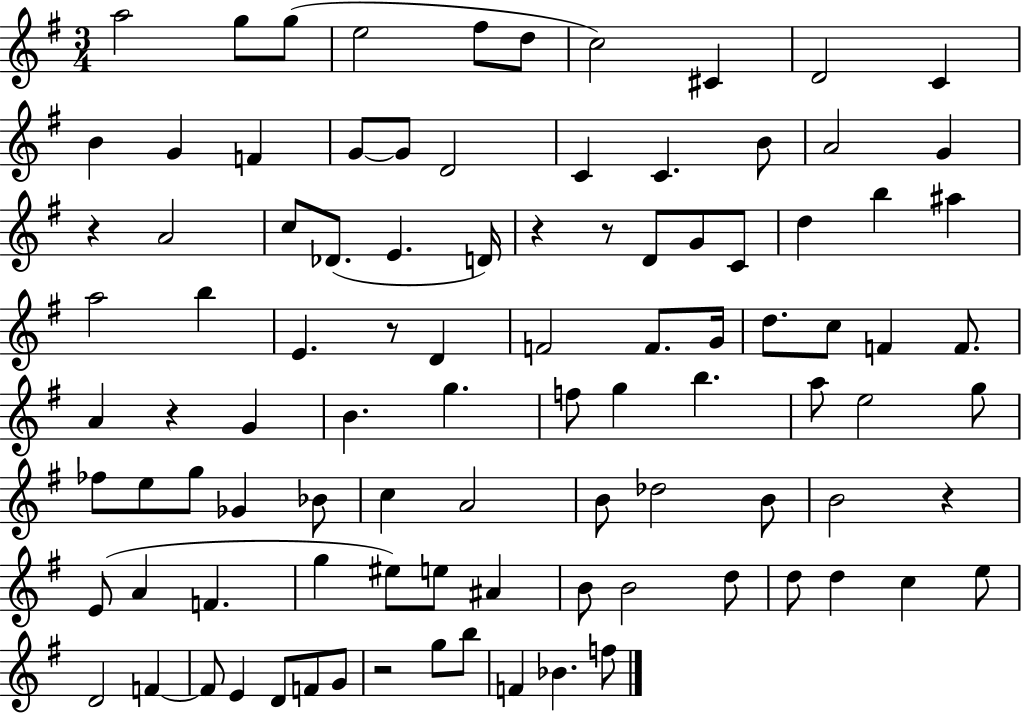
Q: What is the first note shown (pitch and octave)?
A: A5